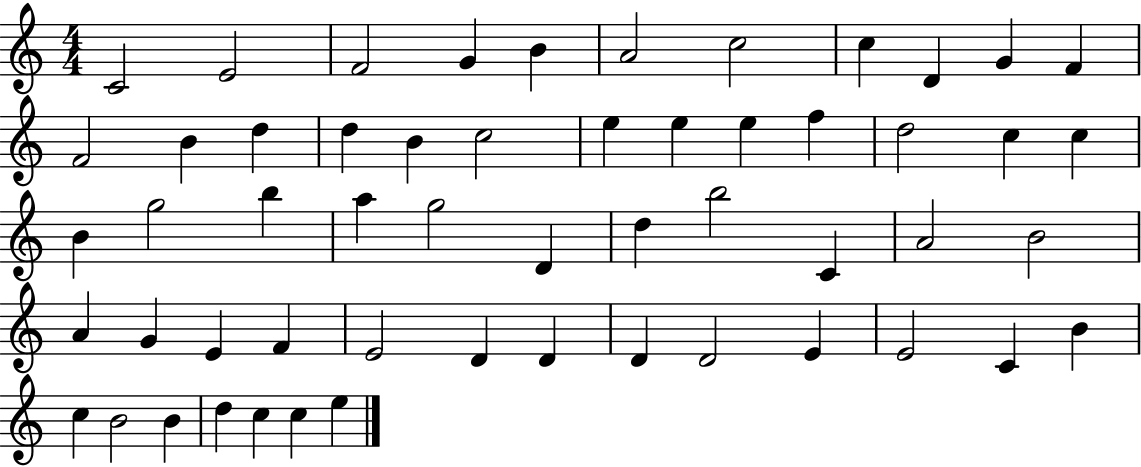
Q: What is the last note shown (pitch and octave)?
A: E5